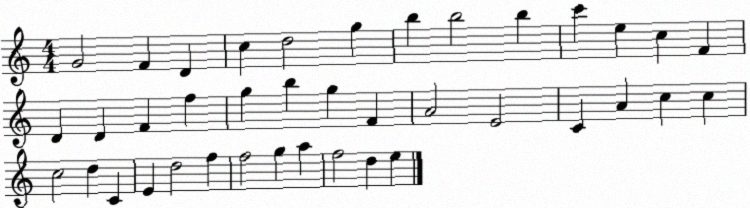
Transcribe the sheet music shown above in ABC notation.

X:1
T:
M:4/4
L:1/8
K:C
G4 F2 D2 | c2 d4 g2 | b2 b4 b2 | c'2 e2 c2 F2 |
D2 D2 F2 f2 | g2 b2 g2 F2 | A4 E4 | C2 A2 c2 c2 |
c4 d2 C2 | E2 d4 f2 | f4 g2 a2 | f4 d2 e2 |]